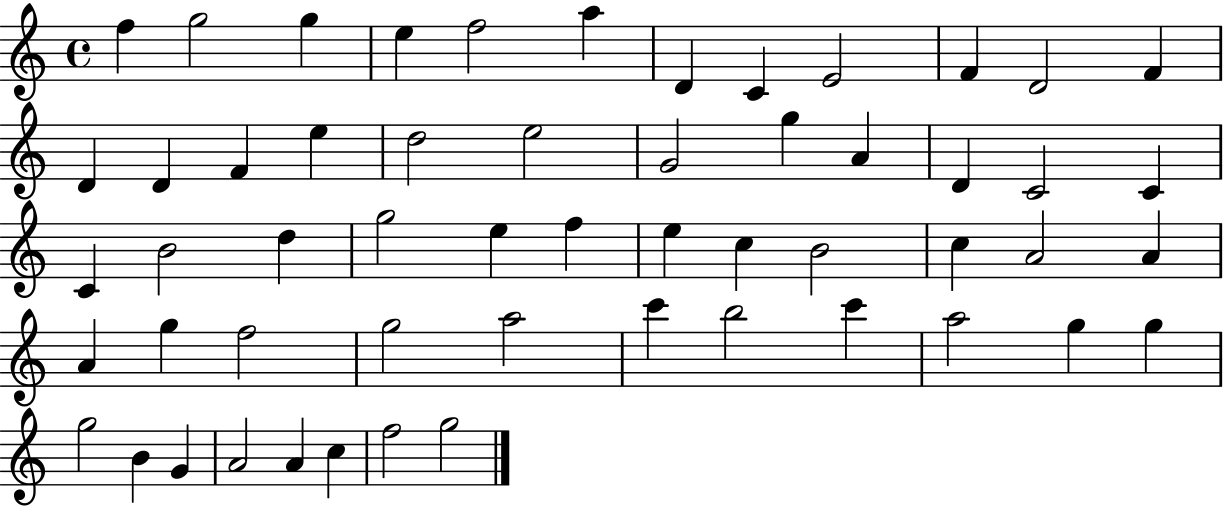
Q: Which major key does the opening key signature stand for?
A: C major